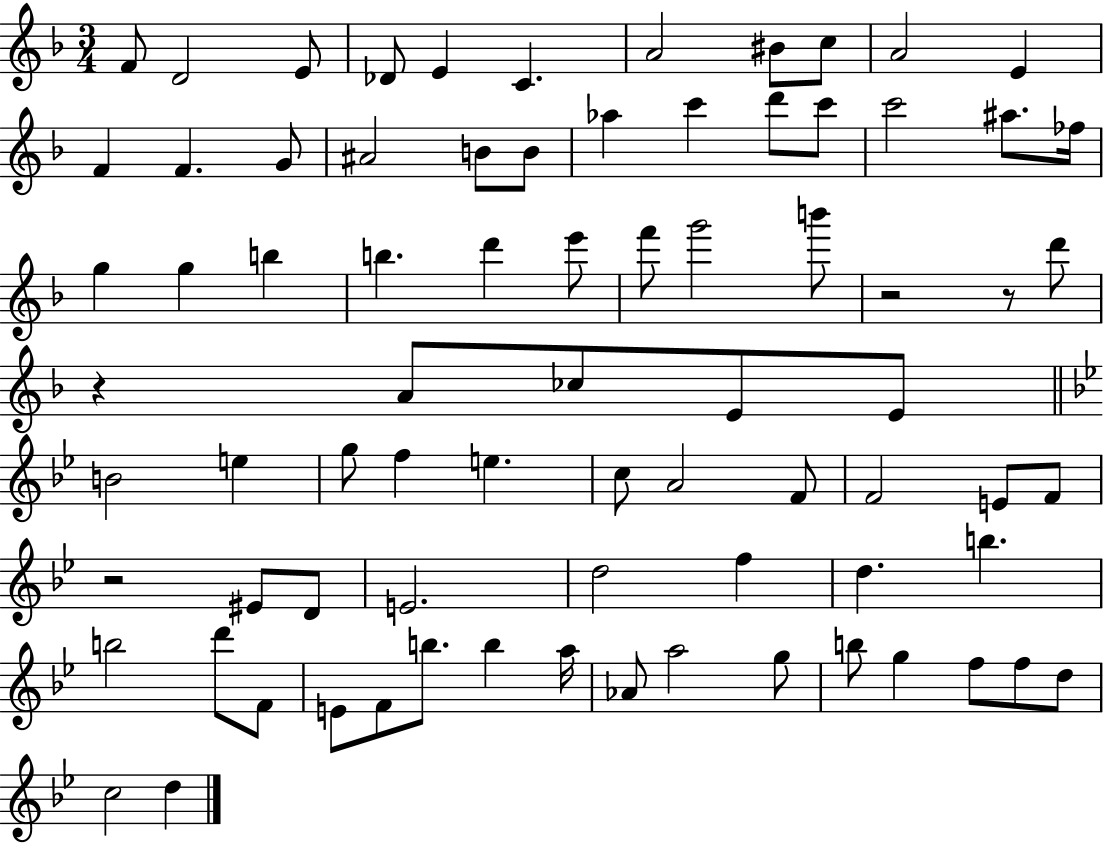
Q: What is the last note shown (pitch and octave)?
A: D5